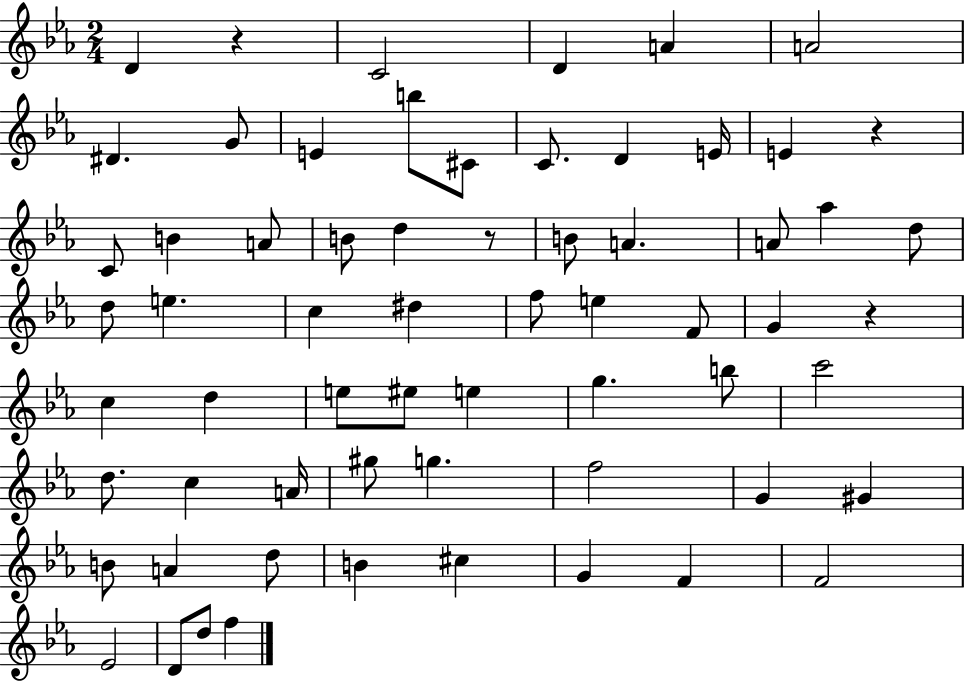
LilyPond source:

{
  \clef treble
  \numericTimeSignature
  \time 2/4
  \key ees \major
  d'4 r4 | c'2 | d'4 a'4 | a'2 | \break dis'4. g'8 | e'4 b''8 cis'8 | c'8. d'4 e'16 | e'4 r4 | \break c'8 b'4 a'8 | b'8 d''4 r8 | b'8 a'4. | a'8 aes''4 d''8 | \break d''8 e''4. | c''4 dis''4 | f''8 e''4 f'8 | g'4 r4 | \break c''4 d''4 | e''8 eis''8 e''4 | g''4. b''8 | c'''2 | \break d''8. c''4 a'16 | gis''8 g''4. | f''2 | g'4 gis'4 | \break b'8 a'4 d''8 | b'4 cis''4 | g'4 f'4 | f'2 | \break ees'2 | d'8 d''8 f''4 | \bar "|."
}